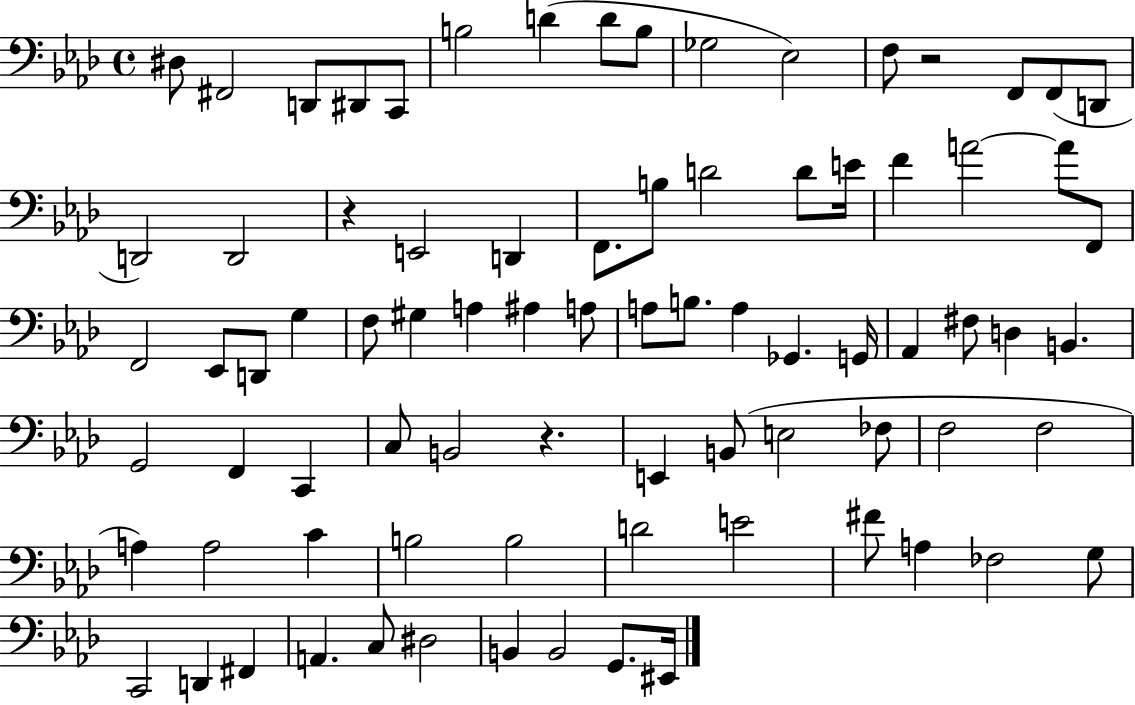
D#3/e F#2/h D2/e D#2/e C2/e B3/h D4/q D4/e B3/e Gb3/h Eb3/h F3/e R/h F2/e F2/e D2/e D2/h D2/h R/q E2/h D2/q F2/e. B3/e D4/h D4/e E4/s F4/q A4/h A4/e F2/e F2/h Eb2/e D2/e G3/q F3/e G#3/q A3/q A#3/q A3/e A3/e B3/e. A3/q Gb2/q. G2/s Ab2/q F#3/e D3/q B2/q. G2/h F2/q C2/q C3/e B2/h R/q. E2/q B2/e E3/h Fb3/e F3/h F3/h A3/q A3/h C4/q B3/h B3/h D4/h E4/h F#4/e A3/q Fb3/h G3/e C2/h D2/q F#2/q A2/q. C3/e D#3/h B2/q B2/h G2/e. E#2/s